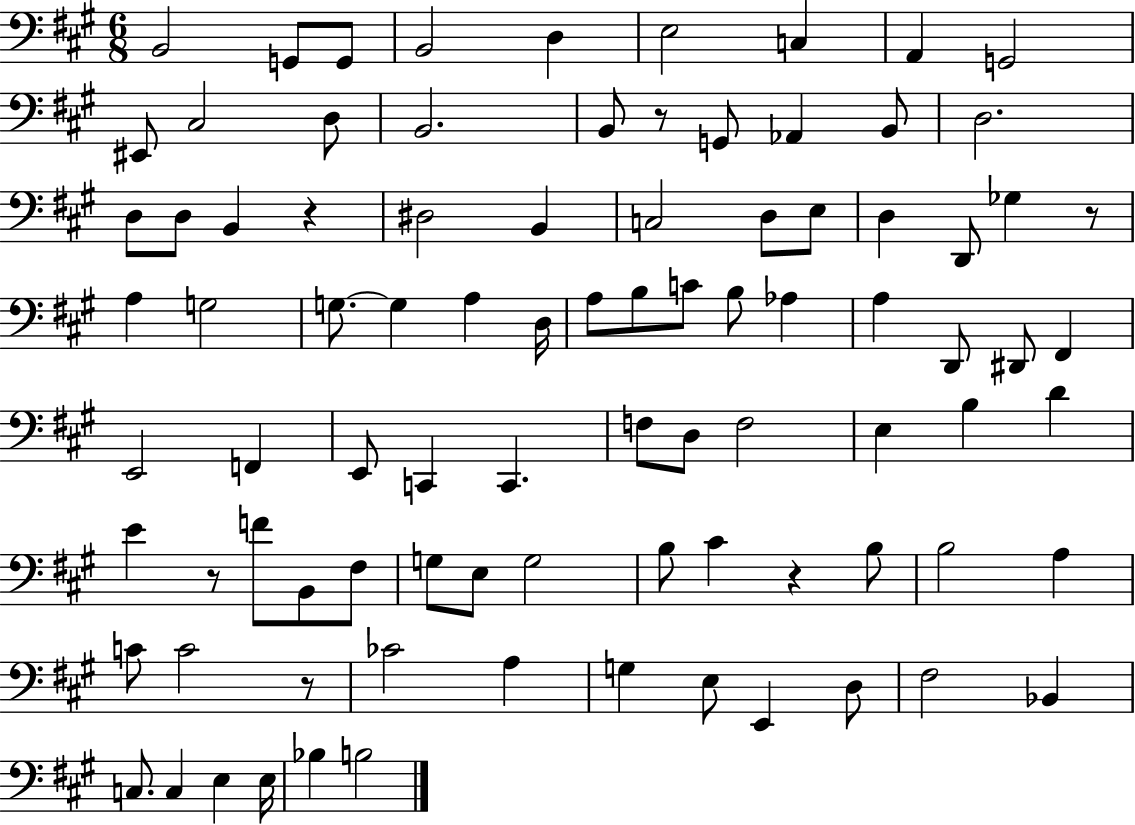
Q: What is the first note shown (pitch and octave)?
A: B2